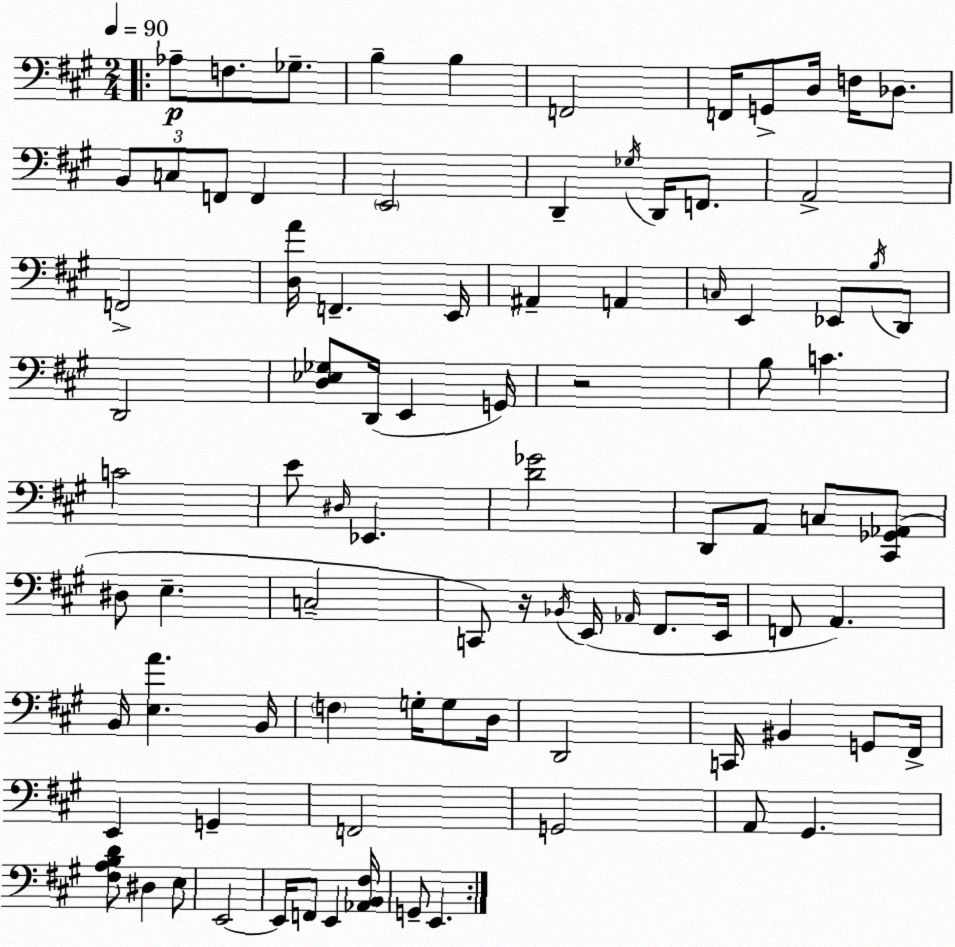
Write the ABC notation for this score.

X:1
T:
M:2/4
L:1/8
Q:1/4=90
K:A clef=bass
|: !p!!tenuto!_A, =F,3/2 !tenuto!_G,3/2 | !tenuto!B,2 B,2 | =F,,4 | =F,,/2 !accent!=G,, D,/2 =F,/2 _D,3/2 |
(3B,, =C, =F,, =F,,2 | E,,4 | !tenuto!D,,2 {/_G,/2} D,,/2 =F,,3/2 | !accent!A,,4 |
!accent!=F,,4 | [D,A]/2 !tenuto!=F,,3 E,,/2 | !tenuto!^A,,2 =A,,2 | {=C,/2} E,,2 _E,, {/B,/2} D,, |
D,,4 | [D,_E,_G,] (D,,/2 =E,,2 =G,,/2) | z4 | B, =C3 |
=C4 | E {^D,/2} _E,,3 | [D_G]4 | D,, A,, =C, ([^C,,_G,,_A,,] |
^D, !tenuto!E,3 | !tenuto!=C,4 | =C,,) z/2 {/_B,,/2} (E,,/2 {_A,,/2} F,,3/2 E,,/2 | =F,, A,,3) |
B,,/2 [E,A]3 B,,/2 | =F,2 .=G,/2 =G, D,/2 | D,,4 | =C,,/2 ^B,,2 =G,, !accent!F,,/2 |
E,,2 !tenuto!=G,,2 | =F,,4 | =G,,4 | A,, G,,3 |
[F,A,B,D] ^D,2 E, | E,,4- | E,,/2 =F,, E,,2 [_A,,B,,^F,]/2 | !tenuto!=G,, E,,3 :|